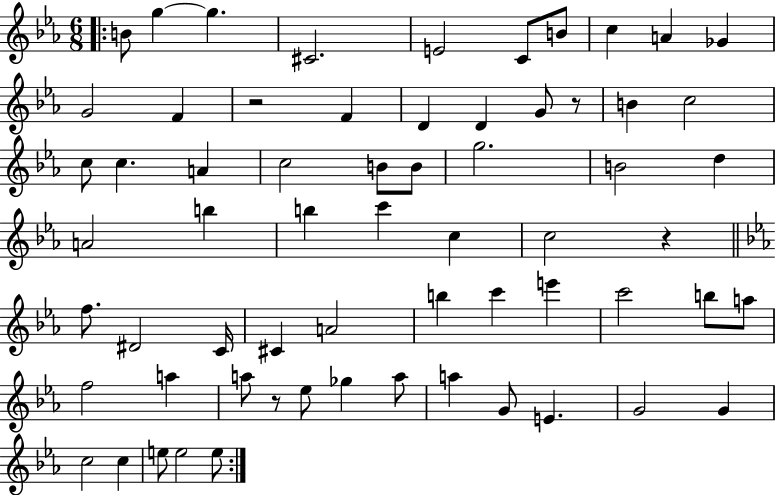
X:1
T:
M:6/8
L:1/8
K:Eb
|: =B g2- g3 | ^C6 | =E4 C =B | c2 =A2 _G2 |
G4 F2 | z4 F2 | D2 D2 G z | =B2 c4 |
c c3 =A2 | c4 =B =B | g6 | =B4 d2 |
=A4 =b2 | =b2 c'2 c2 | c4 z2 ||
K:Cm
f3/2 ^D4 C/2 | ^C2 =A4 | =b2 c'2 =e'2 | c'4 =b =a |
f4 =a2 | =a z e _g2 =a | =a2 G =E3 | G4 G2 |
c4 c2 | =e =e4 =e :|